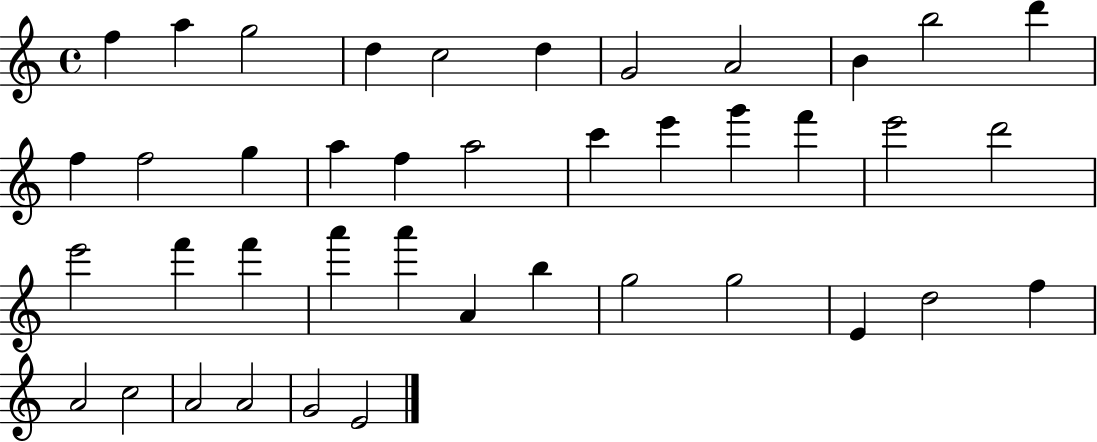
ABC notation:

X:1
T:
M:C
L:1/8
K:C
f2 a2 g4 | d2 c4 d2 | G4 A4 | B2 b4 d'2 |
f2 f4 g2 | a2 f2 a4 | c'2 e'2 g'2 f'2 | e'4 d'4 |
e'4 f'2 f'2 | a'2 a'2 A2 b2 | g4 g4 | E2 d4 f2 |
A4 c4 | A4 A4 | G4 E4 |]